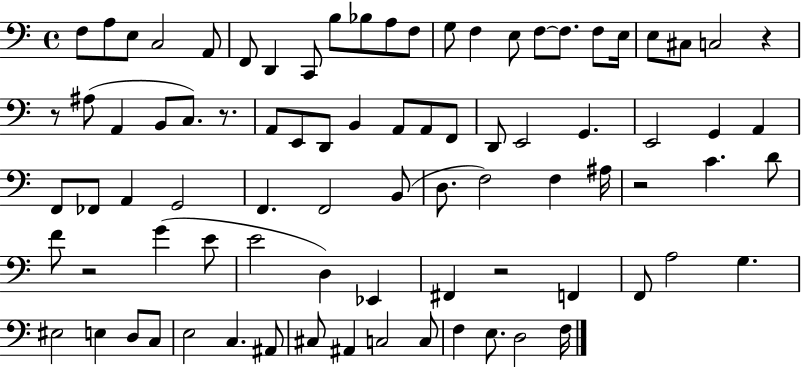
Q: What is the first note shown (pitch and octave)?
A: F3